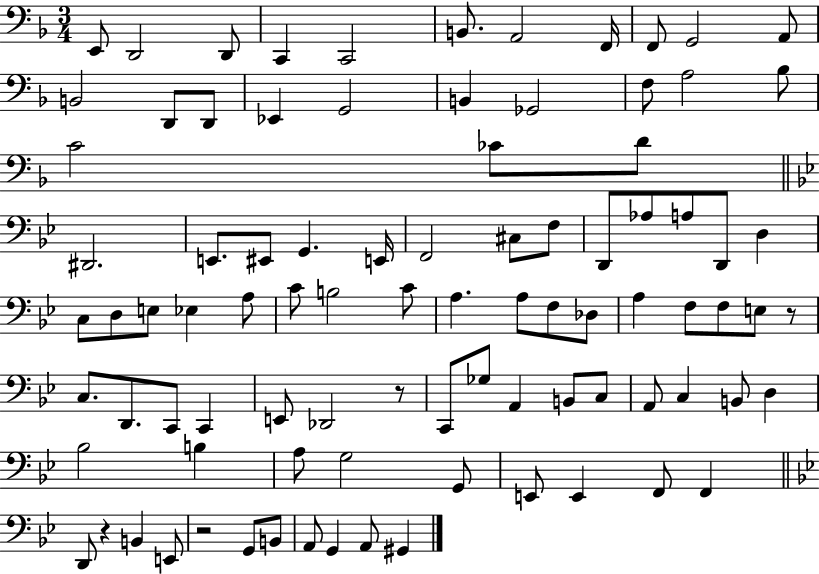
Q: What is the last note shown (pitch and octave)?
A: G#2